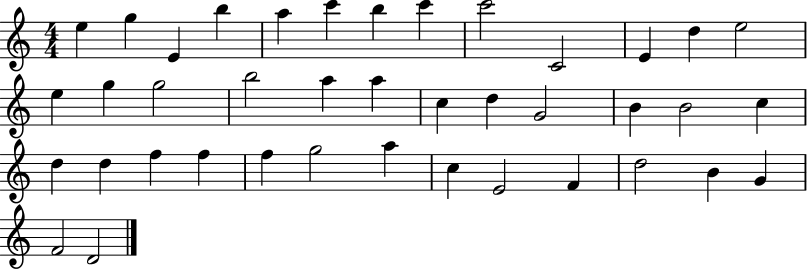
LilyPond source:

{
  \clef treble
  \numericTimeSignature
  \time 4/4
  \key c \major
  e''4 g''4 e'4 b''4 | a''4 c'''4 b''4 c'''4 | c'''2 c'2 | e'4 d''4 e''2 | \break e''4 g''4 g''2 | b''2 a''4 a''4 | c''4 d''4 g'2 | b'4 b'2 c''4 | \break d''4 d''4 f''4 f''4 | f''4 g''2 a''4 | c''4 e'2 f'4 | d''2 b'4 g'4 | \break f'2 d'2 | \bar "|."
}